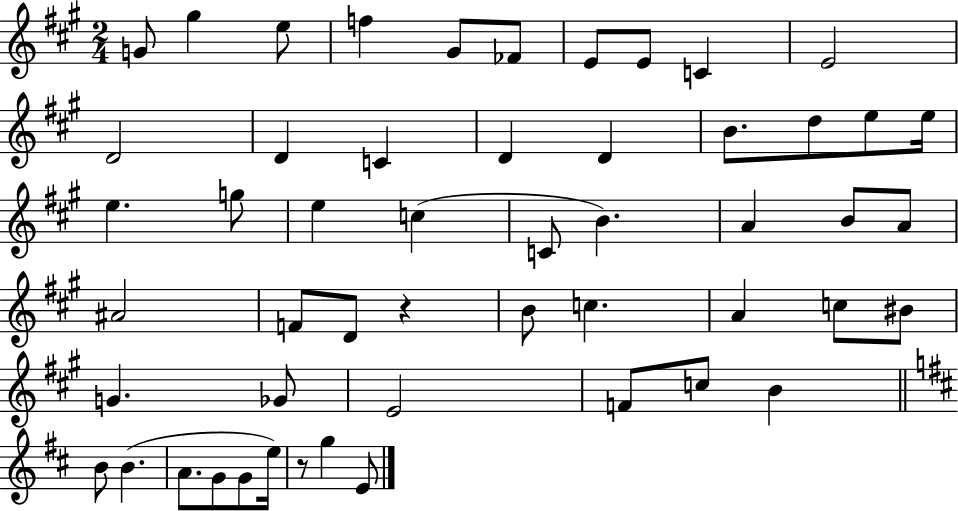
G4/e G#5/q E5/e F5/q G#4/e Fb4/e E4/e E4/e C4/q E4/h D4/h D4/q C4/q D4/q D4/q B4/e. D5/e E5/e E5/s E5/q. G5/e E5/q C5/q C4/e B4/q. A4/q B4/e A4/e A#4/h F4/e D4/e R/q B4/e C5/q. A4/q C5/e B#4/e G4/q. Gb4/e E4/h F4/e C5/e B4/q B4/e B4/q. A4/e. G4/e G4/e E5/s R/e G5/q E4/e